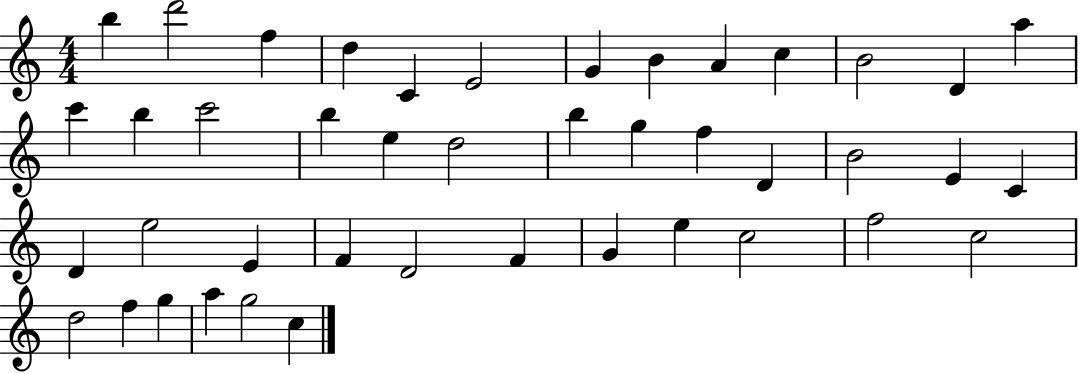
{
  \clef treble
  \numericTimeSignature
  \time 4/4
  \key c \major
  b''4 d'''2 f''4 | d''4 c'4 e'2 | g'4 b'4 a'4 c''4 | b'2 d'4 a''4 | \break c'''4 b''4 c'''2 | b''4 e''4 d''2 | b''4 g''4 f''4 d'4 | b'2 e'4 c'4 | \break d'4 e''2 e'4 | f'4 d'2 f'4 | g'4 e''4 c''2 | f''2 c''2 | \break d''2 f''4 g''4 | a''4 g''2 c''4 | \bar "|."
}